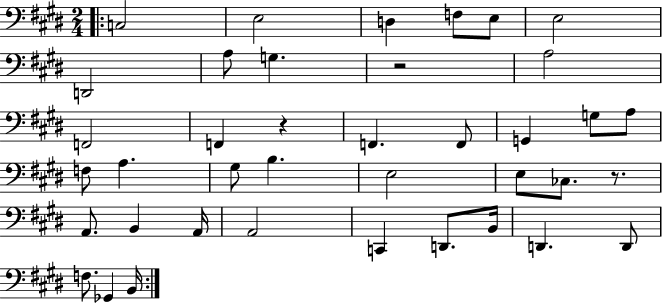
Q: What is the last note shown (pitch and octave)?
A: B2